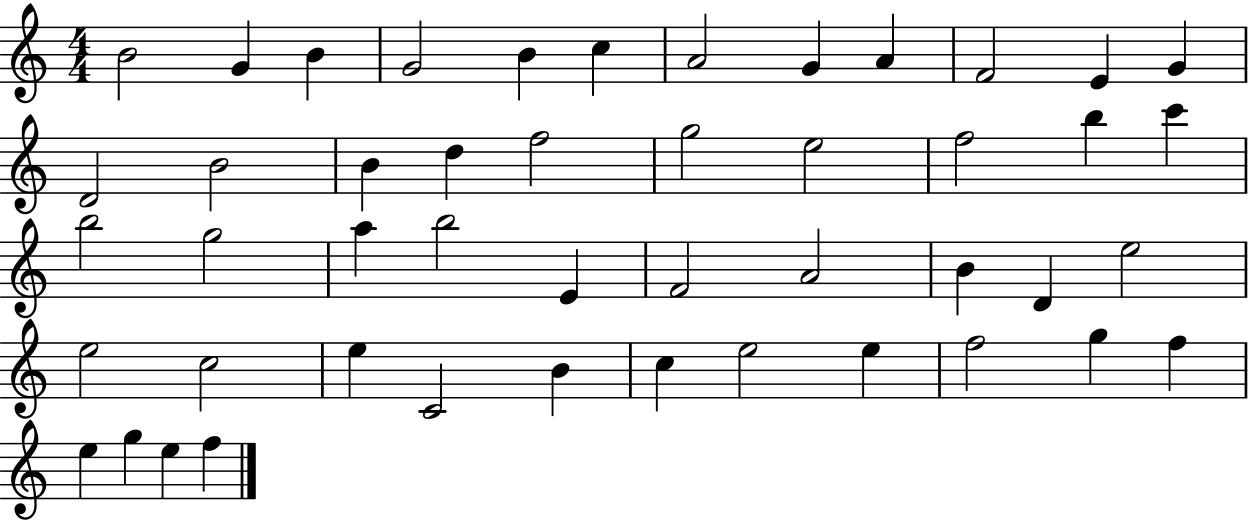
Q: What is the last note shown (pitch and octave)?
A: F5